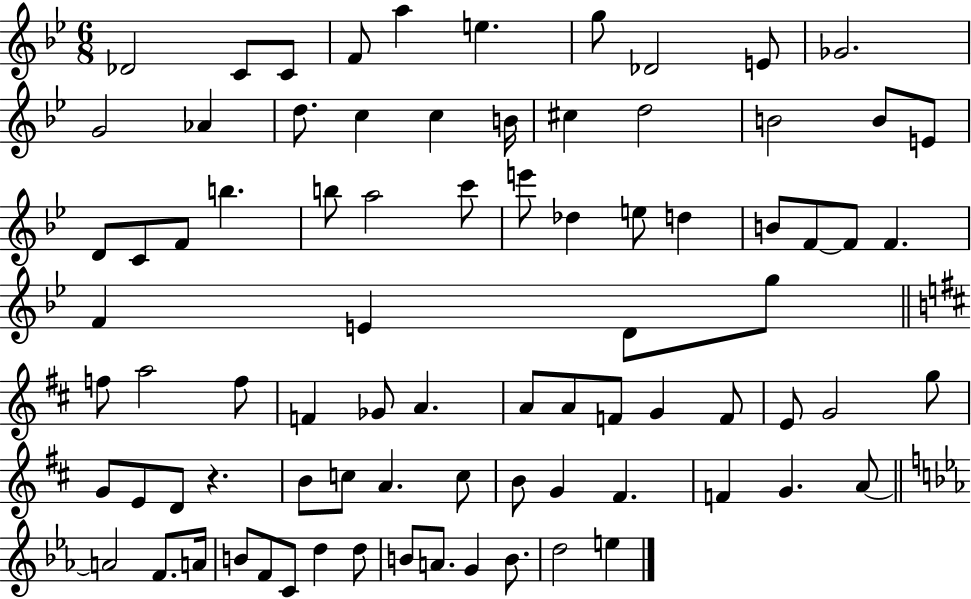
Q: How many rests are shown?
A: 1